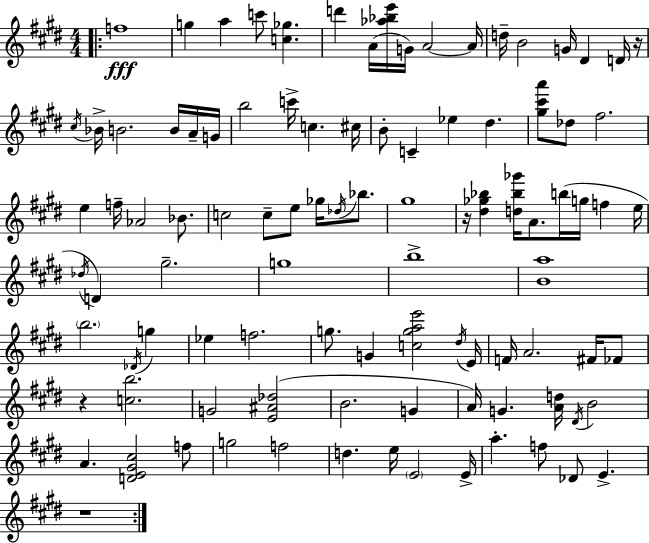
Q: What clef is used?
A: treble